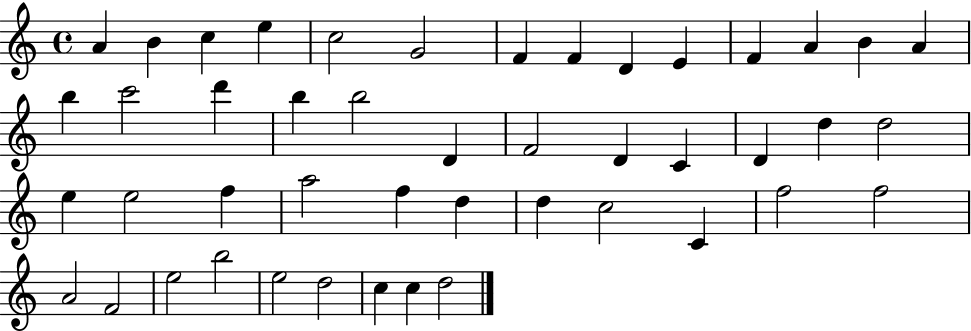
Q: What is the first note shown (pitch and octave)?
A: A4